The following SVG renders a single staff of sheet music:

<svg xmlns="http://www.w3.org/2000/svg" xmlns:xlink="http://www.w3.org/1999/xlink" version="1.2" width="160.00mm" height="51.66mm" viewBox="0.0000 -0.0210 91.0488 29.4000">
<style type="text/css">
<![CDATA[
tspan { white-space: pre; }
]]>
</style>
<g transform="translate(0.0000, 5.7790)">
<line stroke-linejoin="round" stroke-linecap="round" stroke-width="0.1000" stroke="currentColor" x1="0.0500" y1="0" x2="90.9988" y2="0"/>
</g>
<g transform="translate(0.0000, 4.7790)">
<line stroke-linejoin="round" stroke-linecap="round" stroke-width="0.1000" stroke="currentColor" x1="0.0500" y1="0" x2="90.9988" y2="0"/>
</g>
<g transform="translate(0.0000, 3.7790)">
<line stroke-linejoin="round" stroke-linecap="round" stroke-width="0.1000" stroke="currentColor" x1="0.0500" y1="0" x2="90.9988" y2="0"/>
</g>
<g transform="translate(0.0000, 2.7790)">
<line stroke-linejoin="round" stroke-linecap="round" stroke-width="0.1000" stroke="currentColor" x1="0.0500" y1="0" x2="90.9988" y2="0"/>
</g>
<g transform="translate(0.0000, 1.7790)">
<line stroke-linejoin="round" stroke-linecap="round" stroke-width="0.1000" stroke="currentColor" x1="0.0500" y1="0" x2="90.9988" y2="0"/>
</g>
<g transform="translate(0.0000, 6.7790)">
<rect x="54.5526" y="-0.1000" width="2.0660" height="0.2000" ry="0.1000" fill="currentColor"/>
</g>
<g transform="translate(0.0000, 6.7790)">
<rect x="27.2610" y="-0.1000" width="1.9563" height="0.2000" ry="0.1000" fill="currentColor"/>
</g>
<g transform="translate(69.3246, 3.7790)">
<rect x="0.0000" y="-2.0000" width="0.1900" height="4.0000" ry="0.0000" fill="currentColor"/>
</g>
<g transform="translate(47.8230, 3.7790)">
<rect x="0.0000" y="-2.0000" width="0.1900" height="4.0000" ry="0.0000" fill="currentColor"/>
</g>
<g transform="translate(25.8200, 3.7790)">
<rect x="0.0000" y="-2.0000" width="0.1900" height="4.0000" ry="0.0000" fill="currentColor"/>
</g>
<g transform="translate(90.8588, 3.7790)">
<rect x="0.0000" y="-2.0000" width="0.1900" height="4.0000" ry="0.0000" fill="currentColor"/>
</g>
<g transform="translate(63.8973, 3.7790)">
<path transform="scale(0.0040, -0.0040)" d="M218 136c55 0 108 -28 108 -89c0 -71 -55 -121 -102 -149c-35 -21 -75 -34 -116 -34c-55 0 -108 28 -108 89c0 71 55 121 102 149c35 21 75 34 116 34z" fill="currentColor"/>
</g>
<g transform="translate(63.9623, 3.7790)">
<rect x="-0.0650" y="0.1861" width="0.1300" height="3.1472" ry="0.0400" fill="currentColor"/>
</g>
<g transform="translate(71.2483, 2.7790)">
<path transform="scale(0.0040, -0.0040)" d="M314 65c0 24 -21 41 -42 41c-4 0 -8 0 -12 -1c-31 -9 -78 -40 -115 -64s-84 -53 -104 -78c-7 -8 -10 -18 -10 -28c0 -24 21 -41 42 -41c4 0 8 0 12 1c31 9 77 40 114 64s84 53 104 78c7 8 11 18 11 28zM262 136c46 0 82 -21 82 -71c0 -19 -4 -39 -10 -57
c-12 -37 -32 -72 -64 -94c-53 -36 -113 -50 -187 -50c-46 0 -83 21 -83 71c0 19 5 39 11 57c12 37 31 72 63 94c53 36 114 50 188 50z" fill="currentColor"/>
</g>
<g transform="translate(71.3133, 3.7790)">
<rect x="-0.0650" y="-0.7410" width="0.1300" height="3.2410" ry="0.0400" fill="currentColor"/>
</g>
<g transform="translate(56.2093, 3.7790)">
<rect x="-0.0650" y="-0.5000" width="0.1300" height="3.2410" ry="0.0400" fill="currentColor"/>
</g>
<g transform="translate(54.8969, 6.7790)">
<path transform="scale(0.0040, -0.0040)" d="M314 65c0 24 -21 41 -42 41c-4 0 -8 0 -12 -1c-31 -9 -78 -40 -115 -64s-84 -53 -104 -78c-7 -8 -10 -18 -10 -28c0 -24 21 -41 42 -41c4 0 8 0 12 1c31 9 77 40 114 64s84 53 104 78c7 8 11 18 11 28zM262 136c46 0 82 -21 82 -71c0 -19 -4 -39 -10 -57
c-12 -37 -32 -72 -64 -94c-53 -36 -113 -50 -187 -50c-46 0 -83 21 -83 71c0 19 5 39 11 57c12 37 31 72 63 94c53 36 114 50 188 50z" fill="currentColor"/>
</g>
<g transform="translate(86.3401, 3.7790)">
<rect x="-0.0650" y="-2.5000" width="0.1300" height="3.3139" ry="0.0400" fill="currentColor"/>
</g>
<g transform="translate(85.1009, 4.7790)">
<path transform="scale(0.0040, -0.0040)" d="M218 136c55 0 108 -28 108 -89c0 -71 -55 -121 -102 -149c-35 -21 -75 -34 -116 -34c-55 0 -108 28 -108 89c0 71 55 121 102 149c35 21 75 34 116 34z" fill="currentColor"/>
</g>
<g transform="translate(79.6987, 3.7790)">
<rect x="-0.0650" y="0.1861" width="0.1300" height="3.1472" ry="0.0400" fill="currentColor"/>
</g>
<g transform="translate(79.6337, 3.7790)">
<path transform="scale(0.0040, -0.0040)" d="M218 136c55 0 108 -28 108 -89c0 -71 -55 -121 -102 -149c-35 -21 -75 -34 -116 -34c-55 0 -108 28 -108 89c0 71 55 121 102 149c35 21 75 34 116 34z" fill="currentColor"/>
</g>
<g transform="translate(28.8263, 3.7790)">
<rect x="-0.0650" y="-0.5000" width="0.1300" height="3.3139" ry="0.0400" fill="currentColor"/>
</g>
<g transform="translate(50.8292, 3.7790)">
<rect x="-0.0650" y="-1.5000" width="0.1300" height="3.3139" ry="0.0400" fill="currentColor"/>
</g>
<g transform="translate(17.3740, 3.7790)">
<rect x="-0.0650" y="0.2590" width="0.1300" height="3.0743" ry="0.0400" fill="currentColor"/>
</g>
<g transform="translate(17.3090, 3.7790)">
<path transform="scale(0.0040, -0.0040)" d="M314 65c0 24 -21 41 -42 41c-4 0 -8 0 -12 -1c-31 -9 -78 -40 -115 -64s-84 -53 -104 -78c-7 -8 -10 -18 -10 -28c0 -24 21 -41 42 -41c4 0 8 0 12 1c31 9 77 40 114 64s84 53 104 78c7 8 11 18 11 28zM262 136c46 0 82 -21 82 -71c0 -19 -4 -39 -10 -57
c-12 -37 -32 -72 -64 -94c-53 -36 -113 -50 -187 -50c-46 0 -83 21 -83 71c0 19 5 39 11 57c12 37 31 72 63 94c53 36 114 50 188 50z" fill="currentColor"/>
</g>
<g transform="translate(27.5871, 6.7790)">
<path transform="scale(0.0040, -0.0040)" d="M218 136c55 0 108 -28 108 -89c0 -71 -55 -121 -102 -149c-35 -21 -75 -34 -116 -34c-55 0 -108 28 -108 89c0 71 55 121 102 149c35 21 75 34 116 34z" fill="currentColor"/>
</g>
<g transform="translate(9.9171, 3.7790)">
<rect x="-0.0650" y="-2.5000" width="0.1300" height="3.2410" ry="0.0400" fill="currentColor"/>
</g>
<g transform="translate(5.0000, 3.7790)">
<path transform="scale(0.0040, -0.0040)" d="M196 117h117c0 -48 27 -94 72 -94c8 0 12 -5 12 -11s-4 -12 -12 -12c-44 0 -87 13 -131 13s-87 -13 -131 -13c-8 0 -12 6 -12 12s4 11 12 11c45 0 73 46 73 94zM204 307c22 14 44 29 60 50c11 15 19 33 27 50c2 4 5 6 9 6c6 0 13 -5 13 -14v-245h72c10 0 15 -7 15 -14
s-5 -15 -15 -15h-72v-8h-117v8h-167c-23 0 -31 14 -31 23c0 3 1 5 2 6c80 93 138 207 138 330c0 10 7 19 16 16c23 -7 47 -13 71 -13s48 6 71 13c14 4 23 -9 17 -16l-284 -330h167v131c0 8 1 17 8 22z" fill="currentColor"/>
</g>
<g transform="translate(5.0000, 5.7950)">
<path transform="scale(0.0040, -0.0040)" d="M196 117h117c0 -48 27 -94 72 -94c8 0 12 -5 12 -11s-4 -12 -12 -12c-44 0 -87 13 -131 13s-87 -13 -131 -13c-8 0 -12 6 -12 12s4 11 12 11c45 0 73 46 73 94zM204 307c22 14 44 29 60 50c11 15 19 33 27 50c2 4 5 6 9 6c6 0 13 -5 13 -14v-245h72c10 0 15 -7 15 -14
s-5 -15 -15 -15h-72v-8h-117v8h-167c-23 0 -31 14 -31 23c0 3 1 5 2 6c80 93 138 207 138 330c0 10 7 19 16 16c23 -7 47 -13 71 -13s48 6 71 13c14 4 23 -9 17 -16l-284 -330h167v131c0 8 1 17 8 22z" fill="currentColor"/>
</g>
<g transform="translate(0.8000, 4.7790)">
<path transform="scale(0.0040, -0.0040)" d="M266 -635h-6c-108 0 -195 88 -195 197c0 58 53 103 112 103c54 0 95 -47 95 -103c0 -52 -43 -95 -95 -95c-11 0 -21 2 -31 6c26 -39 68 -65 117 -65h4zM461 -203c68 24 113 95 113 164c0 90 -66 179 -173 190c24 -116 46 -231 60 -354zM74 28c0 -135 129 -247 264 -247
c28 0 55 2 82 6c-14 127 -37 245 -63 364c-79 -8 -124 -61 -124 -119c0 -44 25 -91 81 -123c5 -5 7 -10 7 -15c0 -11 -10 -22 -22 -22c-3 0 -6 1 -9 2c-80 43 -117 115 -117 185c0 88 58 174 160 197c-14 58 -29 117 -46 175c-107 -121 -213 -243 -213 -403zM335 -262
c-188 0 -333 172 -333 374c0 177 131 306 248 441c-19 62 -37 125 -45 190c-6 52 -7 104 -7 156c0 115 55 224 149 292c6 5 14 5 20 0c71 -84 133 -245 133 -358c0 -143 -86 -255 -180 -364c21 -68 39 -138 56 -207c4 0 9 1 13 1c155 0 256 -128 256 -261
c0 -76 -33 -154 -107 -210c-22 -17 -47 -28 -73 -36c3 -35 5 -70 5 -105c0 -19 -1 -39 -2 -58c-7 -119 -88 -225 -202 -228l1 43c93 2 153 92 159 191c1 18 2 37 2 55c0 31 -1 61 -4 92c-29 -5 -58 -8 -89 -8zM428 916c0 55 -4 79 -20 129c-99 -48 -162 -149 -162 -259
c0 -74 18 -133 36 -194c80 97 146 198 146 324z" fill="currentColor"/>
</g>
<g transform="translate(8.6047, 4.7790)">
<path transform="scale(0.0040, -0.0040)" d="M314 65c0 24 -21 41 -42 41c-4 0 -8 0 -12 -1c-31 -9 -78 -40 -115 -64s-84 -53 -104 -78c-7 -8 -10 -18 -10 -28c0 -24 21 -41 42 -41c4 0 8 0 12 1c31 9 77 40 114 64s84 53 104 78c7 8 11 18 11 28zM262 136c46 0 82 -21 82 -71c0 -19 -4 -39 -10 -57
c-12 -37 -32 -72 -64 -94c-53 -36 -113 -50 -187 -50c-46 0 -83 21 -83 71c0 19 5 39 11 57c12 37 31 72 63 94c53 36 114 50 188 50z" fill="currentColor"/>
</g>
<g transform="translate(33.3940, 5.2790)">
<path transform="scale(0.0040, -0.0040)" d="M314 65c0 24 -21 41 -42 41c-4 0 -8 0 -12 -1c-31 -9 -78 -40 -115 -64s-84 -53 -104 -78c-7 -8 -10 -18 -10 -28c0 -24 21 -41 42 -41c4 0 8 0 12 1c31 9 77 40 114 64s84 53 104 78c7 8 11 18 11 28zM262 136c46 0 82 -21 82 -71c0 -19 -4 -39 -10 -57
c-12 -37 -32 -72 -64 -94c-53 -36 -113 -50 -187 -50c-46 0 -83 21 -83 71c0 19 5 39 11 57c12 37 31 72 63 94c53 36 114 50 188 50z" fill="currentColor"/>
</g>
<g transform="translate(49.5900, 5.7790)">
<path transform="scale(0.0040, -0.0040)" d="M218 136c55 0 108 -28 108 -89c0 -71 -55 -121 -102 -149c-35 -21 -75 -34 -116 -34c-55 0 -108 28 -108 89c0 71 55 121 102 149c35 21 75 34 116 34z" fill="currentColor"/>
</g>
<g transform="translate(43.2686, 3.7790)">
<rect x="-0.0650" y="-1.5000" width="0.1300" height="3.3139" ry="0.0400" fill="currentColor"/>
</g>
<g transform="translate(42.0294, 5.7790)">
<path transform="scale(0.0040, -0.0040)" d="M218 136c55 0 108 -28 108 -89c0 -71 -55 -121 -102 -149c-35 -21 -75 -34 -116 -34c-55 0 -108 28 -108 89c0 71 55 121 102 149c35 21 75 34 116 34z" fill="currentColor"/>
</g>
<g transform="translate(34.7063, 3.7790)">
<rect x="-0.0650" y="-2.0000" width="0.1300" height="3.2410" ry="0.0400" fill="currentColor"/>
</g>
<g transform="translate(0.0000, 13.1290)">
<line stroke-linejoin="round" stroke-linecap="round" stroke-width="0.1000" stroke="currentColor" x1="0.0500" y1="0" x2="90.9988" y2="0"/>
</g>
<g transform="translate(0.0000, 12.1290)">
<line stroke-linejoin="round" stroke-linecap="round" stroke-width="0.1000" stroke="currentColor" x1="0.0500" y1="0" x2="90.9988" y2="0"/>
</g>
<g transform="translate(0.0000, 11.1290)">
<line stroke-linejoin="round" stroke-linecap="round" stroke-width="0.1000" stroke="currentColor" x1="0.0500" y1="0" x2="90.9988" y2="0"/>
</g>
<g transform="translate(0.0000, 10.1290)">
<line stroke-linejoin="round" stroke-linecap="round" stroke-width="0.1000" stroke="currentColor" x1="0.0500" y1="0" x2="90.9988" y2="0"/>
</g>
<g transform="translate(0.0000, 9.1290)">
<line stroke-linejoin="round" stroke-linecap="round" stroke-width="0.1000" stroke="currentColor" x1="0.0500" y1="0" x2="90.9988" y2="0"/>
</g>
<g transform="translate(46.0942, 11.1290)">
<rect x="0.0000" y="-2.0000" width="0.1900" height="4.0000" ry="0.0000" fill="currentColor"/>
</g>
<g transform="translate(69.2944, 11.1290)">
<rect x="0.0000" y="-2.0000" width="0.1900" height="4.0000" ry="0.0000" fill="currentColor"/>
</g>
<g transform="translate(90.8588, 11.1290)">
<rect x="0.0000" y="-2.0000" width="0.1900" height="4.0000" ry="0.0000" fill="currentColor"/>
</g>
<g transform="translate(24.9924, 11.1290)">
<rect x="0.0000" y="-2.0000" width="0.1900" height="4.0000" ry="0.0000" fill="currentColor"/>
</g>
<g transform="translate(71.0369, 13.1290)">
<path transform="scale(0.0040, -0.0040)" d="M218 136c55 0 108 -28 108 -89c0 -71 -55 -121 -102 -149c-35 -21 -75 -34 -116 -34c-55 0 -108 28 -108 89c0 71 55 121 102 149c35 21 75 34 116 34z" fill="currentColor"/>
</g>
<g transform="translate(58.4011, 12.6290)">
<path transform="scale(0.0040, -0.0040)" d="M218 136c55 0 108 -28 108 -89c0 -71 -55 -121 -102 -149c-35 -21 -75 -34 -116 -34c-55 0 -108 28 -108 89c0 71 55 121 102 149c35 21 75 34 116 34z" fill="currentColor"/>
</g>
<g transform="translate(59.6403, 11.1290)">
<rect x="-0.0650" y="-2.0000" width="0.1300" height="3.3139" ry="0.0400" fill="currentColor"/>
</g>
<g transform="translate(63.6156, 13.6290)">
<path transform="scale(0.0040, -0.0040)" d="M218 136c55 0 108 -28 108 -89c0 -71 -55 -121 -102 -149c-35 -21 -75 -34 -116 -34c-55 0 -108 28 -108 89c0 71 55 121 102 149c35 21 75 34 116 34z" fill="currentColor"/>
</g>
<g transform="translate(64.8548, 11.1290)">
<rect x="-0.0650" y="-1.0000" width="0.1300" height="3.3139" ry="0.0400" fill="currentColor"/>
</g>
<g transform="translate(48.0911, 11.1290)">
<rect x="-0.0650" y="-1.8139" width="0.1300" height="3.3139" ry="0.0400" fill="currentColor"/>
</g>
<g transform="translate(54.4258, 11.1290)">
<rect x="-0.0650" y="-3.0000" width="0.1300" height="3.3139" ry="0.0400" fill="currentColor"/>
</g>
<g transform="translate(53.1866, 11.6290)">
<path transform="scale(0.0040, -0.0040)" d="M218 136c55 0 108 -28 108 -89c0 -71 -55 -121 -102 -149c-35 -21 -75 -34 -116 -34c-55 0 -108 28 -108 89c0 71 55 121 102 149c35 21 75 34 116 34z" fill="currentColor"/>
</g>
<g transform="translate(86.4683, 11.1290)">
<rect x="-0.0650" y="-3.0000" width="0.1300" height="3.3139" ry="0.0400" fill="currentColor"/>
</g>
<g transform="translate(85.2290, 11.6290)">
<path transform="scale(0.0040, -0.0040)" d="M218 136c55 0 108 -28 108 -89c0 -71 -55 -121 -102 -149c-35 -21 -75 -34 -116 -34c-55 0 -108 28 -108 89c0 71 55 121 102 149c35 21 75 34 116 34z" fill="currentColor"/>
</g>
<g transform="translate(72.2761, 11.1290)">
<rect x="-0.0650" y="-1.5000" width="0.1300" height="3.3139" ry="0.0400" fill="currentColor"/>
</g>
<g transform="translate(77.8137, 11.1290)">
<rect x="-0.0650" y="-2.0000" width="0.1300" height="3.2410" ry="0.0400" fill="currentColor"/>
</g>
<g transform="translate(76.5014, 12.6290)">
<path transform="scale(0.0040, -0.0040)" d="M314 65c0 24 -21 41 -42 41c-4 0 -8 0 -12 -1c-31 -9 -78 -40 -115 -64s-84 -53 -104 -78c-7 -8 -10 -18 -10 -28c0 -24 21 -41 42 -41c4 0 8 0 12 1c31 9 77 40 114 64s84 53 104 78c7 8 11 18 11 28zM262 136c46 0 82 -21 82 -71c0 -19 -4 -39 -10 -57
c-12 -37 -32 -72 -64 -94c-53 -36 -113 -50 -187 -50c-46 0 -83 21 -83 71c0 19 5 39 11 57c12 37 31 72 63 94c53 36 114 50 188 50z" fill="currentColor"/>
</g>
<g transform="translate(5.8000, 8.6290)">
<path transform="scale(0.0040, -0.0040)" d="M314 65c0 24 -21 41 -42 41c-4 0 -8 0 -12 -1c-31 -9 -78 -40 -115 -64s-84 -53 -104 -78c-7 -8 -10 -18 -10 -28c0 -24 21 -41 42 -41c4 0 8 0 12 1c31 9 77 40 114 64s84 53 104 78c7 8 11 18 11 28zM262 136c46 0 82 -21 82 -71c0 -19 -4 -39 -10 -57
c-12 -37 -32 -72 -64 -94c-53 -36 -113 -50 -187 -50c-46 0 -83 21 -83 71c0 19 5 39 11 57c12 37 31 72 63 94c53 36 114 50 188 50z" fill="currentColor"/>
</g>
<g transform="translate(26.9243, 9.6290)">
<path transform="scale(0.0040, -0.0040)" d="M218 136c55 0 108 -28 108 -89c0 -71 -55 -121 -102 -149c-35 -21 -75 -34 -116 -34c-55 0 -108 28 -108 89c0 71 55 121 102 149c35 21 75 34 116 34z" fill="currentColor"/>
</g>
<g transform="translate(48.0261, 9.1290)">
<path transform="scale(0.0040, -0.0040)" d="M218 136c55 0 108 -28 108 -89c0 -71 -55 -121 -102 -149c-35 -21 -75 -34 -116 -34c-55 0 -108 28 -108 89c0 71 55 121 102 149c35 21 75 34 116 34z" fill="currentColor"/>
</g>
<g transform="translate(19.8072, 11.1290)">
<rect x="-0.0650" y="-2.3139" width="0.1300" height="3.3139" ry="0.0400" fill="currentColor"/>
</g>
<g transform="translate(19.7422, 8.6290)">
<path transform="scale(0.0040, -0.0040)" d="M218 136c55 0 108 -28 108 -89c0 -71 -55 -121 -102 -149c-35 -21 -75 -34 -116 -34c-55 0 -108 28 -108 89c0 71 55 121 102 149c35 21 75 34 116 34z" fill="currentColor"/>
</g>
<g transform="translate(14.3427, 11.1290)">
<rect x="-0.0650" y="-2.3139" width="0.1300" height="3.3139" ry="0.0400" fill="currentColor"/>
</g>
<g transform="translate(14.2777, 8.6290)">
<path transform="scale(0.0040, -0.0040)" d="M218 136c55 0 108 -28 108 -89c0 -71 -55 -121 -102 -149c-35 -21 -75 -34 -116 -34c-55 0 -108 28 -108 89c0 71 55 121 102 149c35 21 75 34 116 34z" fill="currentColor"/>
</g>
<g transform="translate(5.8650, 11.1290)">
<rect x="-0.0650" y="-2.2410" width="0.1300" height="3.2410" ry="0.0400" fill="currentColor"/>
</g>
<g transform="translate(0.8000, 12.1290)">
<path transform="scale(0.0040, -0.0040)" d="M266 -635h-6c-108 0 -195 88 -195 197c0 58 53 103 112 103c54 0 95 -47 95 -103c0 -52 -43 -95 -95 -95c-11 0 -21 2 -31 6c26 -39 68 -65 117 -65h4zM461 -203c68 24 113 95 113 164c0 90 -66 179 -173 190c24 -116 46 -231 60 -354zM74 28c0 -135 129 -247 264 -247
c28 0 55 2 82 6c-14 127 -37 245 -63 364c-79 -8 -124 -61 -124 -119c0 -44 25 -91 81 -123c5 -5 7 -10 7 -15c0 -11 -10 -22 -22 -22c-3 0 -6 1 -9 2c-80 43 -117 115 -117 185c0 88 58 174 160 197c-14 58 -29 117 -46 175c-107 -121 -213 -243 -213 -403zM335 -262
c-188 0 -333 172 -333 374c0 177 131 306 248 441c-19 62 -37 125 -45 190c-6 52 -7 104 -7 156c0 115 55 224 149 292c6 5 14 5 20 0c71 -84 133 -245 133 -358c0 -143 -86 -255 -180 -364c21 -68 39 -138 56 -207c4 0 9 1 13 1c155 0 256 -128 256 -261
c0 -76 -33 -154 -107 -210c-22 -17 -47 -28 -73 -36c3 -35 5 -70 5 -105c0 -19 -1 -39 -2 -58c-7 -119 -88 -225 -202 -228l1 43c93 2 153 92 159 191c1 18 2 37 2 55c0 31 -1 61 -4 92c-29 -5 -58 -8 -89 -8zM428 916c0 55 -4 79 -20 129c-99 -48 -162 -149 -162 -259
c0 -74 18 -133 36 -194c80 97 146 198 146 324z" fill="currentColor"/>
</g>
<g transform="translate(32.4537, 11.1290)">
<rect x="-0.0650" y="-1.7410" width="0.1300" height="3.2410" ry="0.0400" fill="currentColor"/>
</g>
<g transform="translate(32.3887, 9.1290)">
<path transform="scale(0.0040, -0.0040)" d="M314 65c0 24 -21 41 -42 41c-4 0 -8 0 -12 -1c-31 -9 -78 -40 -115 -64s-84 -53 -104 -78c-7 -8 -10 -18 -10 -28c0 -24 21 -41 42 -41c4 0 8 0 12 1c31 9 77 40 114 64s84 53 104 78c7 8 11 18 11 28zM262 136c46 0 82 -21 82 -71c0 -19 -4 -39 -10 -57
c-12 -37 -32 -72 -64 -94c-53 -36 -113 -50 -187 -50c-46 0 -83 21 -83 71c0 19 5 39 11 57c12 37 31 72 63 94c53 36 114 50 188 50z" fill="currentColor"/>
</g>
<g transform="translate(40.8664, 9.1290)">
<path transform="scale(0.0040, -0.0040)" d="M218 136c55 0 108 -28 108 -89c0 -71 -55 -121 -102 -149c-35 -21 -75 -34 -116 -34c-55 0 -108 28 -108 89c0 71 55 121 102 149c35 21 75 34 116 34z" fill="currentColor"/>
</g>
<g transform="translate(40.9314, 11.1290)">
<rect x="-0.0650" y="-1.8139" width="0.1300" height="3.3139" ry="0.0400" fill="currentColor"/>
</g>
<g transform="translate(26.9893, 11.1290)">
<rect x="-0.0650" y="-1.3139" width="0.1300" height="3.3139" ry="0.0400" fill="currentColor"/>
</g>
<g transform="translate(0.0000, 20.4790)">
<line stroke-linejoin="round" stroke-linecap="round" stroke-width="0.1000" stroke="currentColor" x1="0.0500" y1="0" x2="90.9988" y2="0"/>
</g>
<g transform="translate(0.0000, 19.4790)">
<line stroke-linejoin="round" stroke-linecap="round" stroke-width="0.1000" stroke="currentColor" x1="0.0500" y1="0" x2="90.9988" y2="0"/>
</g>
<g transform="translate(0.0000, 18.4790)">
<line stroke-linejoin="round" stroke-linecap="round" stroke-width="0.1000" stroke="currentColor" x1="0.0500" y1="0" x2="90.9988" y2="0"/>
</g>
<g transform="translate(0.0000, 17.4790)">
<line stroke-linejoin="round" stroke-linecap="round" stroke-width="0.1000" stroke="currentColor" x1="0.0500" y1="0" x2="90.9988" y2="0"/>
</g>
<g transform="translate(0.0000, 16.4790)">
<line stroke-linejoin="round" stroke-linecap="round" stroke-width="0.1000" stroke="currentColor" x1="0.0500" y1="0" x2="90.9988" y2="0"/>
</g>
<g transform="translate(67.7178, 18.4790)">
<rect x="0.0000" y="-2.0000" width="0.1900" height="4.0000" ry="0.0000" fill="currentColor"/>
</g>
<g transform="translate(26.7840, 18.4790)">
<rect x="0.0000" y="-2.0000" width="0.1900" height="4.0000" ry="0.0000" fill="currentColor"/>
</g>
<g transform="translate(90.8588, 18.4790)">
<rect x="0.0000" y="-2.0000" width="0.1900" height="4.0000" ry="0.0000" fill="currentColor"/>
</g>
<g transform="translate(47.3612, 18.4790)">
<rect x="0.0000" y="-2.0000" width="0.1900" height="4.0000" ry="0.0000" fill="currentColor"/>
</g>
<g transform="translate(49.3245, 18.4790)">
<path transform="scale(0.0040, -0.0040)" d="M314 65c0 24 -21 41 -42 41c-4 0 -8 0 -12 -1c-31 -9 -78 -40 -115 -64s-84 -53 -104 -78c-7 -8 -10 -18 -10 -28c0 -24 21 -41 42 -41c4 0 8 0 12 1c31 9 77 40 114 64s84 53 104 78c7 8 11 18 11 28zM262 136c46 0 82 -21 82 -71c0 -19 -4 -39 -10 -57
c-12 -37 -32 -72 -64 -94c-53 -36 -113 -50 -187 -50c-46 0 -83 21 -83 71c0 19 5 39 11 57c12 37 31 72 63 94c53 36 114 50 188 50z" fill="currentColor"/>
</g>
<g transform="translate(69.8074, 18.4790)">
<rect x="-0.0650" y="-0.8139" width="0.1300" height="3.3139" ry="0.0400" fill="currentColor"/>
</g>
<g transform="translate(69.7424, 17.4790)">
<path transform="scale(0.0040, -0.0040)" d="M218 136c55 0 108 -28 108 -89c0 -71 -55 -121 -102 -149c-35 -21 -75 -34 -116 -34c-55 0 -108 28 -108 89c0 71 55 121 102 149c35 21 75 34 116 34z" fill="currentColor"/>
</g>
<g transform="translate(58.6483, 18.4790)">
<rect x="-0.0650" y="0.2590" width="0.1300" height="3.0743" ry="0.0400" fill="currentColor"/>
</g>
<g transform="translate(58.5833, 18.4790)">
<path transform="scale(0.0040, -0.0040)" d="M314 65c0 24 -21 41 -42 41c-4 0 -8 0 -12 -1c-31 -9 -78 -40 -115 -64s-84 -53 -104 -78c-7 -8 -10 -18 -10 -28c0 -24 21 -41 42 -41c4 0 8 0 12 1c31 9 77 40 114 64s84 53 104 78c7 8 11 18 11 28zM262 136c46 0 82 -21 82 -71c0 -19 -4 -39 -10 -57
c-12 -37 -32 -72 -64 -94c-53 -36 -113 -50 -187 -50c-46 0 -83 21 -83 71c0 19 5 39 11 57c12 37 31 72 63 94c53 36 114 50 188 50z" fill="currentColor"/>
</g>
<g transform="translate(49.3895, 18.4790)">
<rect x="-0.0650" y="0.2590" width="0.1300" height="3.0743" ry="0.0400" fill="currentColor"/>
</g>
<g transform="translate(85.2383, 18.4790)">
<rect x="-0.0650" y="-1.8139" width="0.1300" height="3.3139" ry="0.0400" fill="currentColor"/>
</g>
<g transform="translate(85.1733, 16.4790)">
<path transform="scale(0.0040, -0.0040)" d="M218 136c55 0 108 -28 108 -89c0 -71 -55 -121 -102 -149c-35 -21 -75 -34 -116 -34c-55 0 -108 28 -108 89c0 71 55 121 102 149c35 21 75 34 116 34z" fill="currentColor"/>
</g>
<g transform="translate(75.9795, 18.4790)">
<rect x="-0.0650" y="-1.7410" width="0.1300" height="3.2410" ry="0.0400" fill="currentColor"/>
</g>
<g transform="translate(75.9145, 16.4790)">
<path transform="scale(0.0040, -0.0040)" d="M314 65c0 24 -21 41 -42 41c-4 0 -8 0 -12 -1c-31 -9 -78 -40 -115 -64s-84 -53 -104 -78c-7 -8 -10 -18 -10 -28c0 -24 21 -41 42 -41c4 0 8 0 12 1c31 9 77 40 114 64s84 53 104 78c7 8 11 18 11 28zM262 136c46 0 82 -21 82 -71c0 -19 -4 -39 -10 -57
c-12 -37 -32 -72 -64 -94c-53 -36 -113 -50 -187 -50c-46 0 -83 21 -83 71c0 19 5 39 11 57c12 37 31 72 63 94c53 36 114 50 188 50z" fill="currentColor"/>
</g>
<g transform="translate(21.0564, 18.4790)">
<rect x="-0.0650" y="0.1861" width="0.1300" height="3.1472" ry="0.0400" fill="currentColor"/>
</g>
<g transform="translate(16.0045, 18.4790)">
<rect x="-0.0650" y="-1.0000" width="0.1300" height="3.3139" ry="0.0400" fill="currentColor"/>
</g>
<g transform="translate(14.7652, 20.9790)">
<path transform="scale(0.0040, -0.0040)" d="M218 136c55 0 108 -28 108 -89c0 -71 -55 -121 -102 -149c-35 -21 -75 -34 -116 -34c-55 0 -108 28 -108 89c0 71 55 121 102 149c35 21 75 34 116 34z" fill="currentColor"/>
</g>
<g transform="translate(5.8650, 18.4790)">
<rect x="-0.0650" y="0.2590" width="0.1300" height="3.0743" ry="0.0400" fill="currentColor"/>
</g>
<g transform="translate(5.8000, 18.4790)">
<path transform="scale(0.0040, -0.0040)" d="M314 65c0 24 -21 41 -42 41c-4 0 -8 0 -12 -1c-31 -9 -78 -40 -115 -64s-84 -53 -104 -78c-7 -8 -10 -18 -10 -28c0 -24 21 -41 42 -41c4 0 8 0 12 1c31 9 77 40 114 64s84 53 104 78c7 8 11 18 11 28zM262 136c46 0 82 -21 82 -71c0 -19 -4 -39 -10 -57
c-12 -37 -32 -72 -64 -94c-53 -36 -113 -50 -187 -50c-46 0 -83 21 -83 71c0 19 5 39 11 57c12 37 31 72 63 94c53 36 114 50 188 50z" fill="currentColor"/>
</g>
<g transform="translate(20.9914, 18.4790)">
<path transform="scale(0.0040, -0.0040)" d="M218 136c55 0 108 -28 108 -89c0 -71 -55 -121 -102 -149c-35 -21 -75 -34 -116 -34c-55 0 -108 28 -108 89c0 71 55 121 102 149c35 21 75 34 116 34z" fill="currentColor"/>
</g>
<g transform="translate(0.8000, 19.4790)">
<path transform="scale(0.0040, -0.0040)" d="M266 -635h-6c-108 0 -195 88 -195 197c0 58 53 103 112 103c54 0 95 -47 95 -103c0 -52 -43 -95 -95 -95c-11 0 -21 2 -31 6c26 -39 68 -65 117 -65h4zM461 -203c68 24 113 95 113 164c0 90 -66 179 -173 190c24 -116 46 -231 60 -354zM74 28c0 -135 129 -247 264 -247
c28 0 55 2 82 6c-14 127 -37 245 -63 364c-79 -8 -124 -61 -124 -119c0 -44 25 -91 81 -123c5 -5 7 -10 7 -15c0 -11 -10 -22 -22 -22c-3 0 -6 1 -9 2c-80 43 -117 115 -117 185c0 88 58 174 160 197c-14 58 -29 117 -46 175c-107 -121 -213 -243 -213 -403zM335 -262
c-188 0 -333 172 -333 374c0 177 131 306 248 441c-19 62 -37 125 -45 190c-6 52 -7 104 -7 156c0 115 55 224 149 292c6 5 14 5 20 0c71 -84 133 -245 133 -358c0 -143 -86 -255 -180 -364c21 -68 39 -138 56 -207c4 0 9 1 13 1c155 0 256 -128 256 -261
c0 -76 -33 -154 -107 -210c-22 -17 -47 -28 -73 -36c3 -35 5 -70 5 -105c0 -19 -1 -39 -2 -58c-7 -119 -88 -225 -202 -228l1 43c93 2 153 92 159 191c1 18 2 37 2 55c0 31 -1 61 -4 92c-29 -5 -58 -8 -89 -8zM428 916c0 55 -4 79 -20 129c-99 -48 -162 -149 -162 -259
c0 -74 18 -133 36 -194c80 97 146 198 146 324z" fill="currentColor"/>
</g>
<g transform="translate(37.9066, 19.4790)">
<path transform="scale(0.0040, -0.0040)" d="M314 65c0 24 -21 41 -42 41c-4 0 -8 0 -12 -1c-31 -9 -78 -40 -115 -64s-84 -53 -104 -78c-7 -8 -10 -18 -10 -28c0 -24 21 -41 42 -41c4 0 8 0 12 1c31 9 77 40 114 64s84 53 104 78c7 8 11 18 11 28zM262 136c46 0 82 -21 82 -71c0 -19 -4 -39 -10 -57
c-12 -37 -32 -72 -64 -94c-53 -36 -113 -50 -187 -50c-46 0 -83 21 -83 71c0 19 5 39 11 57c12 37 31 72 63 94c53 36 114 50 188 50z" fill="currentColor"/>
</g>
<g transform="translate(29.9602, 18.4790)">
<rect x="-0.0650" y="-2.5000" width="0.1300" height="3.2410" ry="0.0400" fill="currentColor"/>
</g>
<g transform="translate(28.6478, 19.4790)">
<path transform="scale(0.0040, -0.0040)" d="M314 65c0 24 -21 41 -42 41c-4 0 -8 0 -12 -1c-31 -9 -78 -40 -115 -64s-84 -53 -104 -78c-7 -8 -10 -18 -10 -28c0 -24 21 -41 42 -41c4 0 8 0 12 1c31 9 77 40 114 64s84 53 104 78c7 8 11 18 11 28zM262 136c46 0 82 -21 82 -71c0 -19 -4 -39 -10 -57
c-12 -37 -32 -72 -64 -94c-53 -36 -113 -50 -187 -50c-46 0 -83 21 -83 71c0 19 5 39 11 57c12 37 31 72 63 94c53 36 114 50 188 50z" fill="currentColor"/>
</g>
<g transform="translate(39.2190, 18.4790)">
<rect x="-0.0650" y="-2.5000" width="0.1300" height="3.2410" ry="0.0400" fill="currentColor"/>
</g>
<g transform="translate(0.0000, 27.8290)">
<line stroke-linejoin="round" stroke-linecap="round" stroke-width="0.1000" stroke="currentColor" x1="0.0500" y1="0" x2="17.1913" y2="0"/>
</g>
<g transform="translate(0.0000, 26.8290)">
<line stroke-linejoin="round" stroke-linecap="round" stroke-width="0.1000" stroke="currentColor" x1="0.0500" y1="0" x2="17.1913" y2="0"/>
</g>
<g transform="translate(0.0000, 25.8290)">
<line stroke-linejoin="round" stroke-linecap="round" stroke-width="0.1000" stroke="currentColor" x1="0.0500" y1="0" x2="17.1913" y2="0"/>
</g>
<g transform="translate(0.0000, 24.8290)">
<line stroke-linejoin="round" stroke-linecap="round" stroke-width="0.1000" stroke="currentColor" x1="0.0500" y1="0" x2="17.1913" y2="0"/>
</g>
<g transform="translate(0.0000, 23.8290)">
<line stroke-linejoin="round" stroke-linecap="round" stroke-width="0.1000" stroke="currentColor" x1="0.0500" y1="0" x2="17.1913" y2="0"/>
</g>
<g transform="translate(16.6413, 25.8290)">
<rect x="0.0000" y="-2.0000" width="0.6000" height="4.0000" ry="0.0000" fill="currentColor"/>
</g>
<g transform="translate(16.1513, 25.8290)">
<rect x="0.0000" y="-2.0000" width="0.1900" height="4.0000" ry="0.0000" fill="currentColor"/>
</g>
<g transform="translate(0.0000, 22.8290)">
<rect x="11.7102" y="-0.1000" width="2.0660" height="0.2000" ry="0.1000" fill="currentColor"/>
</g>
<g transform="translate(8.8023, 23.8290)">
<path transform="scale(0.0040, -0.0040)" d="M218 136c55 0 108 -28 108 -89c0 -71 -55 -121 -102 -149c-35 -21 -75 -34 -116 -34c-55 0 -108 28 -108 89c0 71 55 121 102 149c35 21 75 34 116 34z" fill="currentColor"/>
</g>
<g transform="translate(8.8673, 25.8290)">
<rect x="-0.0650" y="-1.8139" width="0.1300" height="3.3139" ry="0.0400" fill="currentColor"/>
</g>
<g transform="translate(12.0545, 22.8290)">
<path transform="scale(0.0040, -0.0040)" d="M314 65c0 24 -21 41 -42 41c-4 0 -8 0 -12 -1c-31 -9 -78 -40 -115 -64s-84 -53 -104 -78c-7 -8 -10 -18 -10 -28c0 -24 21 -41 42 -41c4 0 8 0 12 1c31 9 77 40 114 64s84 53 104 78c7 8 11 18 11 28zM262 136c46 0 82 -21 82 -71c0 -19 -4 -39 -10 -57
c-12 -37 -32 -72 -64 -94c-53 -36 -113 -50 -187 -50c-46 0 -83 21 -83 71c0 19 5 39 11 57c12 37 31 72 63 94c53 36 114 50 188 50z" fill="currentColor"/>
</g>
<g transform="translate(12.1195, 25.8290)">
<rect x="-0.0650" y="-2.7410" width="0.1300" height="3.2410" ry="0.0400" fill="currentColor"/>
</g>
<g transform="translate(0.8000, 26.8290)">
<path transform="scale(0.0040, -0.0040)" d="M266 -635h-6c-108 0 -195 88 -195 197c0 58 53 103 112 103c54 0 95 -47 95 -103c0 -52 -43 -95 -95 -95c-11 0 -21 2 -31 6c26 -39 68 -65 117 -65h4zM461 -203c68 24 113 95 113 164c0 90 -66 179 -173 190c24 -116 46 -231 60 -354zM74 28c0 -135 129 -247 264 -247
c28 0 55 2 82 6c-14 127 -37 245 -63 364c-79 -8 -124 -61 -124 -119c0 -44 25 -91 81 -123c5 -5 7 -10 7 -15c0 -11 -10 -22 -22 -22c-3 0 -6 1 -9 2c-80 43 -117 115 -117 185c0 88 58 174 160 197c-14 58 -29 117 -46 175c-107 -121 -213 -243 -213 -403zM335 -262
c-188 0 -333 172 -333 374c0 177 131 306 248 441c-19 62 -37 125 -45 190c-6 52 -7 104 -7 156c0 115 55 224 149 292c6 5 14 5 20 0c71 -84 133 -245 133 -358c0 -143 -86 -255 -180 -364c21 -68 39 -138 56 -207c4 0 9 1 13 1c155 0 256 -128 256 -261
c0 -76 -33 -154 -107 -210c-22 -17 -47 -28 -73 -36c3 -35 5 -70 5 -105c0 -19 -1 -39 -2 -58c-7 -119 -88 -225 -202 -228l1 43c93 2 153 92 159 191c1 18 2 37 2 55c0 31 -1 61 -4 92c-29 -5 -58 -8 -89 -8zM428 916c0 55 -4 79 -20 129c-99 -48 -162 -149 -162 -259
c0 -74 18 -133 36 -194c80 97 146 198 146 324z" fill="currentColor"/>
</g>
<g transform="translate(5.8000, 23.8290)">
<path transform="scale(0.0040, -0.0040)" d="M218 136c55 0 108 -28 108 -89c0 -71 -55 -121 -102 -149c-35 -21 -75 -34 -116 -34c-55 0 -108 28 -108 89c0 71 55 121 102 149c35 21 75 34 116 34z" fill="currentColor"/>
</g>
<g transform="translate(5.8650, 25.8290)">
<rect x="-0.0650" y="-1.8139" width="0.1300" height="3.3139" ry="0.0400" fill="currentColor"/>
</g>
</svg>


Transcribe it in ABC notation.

X:1
T:
M:4/4
L:1/8
K:C
G4 B4 | C2 F4 E2 | E2 C4 B2 | d4 B2 G2 |
g4 g2 g2 | e2 f4 f2 | f2 A2 F2 D2 | E2 F4 A2 |
B4 D2 B2 | G4 G4 | B4 B4 | d2 f4 f2 |
f2 f2 a4 |]